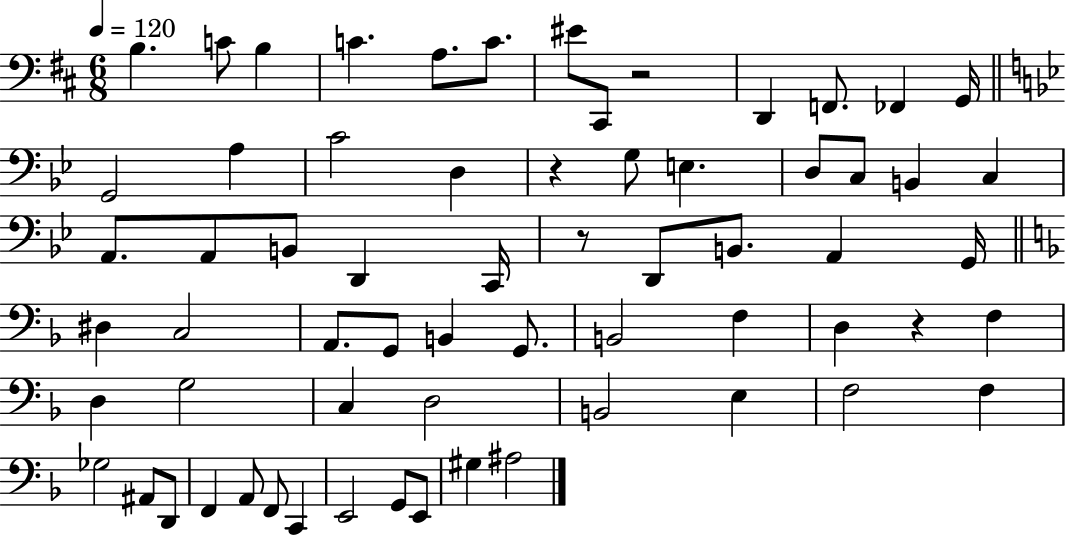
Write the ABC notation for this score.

X:1
T:
M:6/8
L:1/8
Q:1/4=120
K:D clef=bass
B,3 =C B,2 | =C3 A,3/2 =C3/2 | ^E C,, z4 | D,,2 =F,,3/2 _F,,2 G,,/2 ||
K:Gm clef=bass
G,,4 A,2 | C4 D,2 | z2 G, =E,3 | D, C, =B,,2 C,2 |
A,,3/2 A,, =B,, D,,2 C,,/2 | z D,, =B,,3/2 A,,2 G,,/2 ||
K:F clef=bass
^D,2 C,4 | A,,3/2 G,, =B,,2 G,,3/2 | =B,,4 F,2 | D,2 z2 F,2 |
D,2 G,4 | C,2 D,4 | =B,,4 E,2 | F,4 F,2 |
_G,4 ^A,, D,, | F,,2 A,, F,, C,,2 | E,,4 G,, E,, | ^G,2 ^A,4 |]